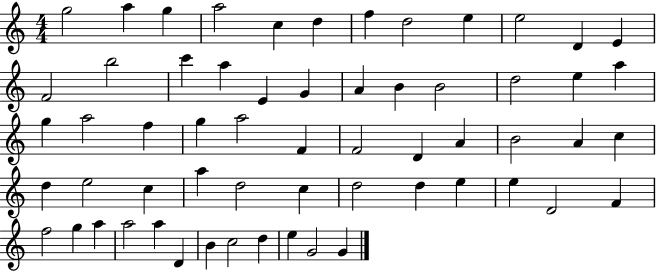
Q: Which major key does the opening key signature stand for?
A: C major